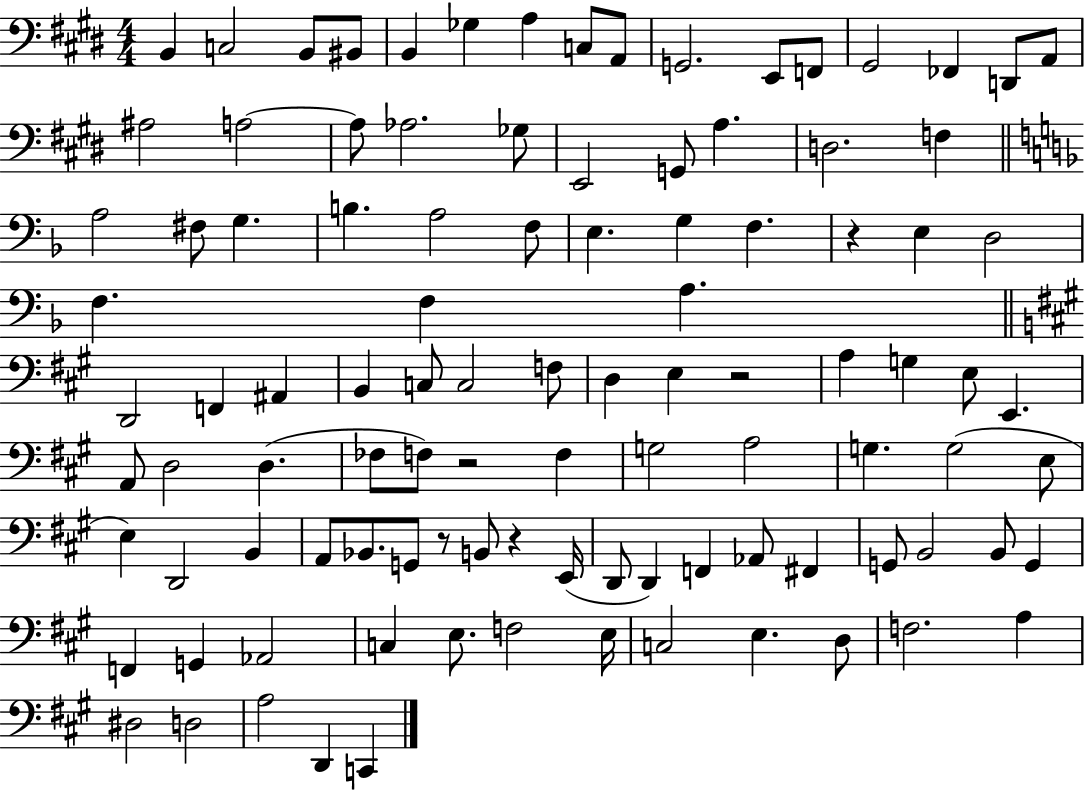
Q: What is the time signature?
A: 4/4